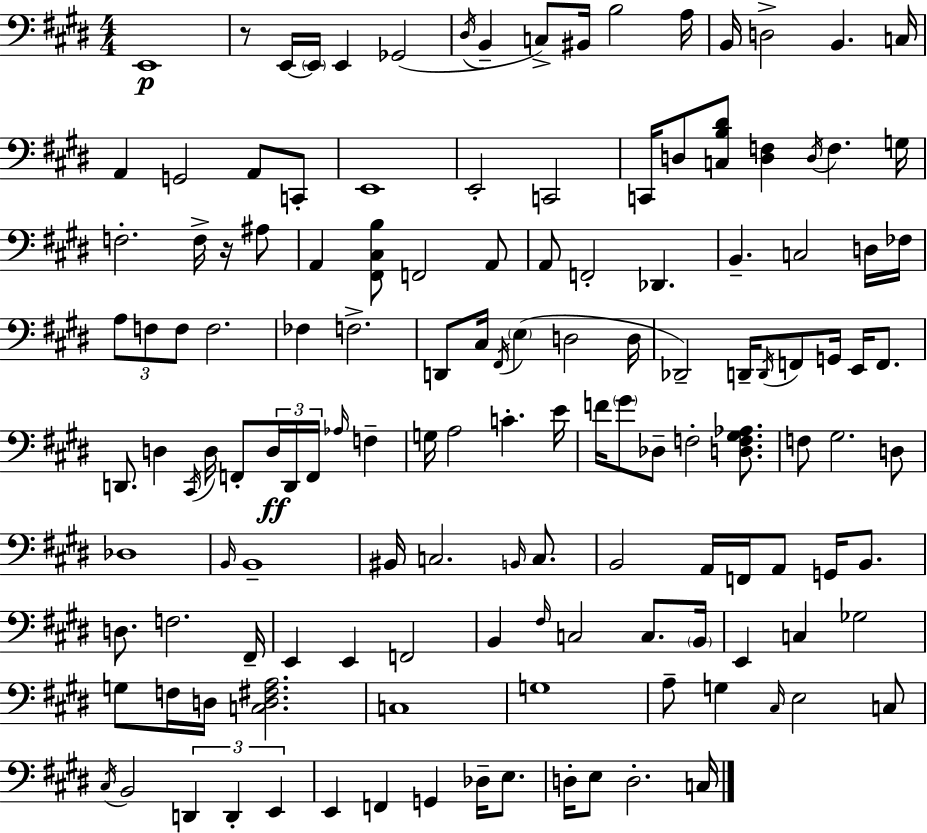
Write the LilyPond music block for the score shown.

{
  \clef bass
  \numericTimeSignature
  \time 4/4
  \key e \major
  e,1\p | r8 e,16~ \parenthesize e,16 e,4 ges,2( | \acciaccatura { dis16 } b,4-- c8->) bis,16 b2 a16 | b,16 d2-> b,4. c16 | \break a,4 g,2 a,8 c,8-. | e,1 | e,2-. c,2 | c,16 d8 <c b dis'>8 <d f>4 \acciaccatura { d16 } f4. g16 | \break f2.-. f16-> r16 ais8 | a,4 <fis, cis b>8 f,2 a,8 | a,8 f,2-. des,4. | b,4.-- c2 d16 fes16 | \break \tuplet 3/2 { a8 f8 f8 } f2. | fes4 f2.-> | d,8 cis16 \acciaccatura { fis,16 }( \parenthesize e4 d2 d16 | des,2--) d,16-- \acciaccatura { d,16 } f,8 g,16 e,16 f,8. | \break d,8. d4 \acciaccatura { cis,16 } d16 f,8-. \tuplet 3/2 { d16\ff d,16 f,16 } \grace { aes16 } f4-- | g16 a2 c'4.-. e'16 | f'16 \parenthesize gis'8 des8-- f2-. <d f gis aes>8. | f8 gis2. d8 | \break des1 | \grace { b,16 } b,1-- | bis,16 c2. \grace { b,16 } c8. | b,2 a,16 f,16 a,8 g,16 b,8. | \break d8. f2. fis,16-- | e,4 e,4 f,2 | b,4 \grace { fis16 } c2 c8. \parenthesize b,16 | e,4 c4 ges2 | \break g8 f16 d16 <c d fis a>2. | c1 | g1 | a8-- g4 \grace { cis16 } e2 c8 | \break \acciaccatura { cis16 } b,2 \tuplet 3/2 { d,4 d,4-. e,4 } | e,4 f,4 g,4 des16-- e8. | d16-. e8 d2.-. c16 | \bar "|."
}